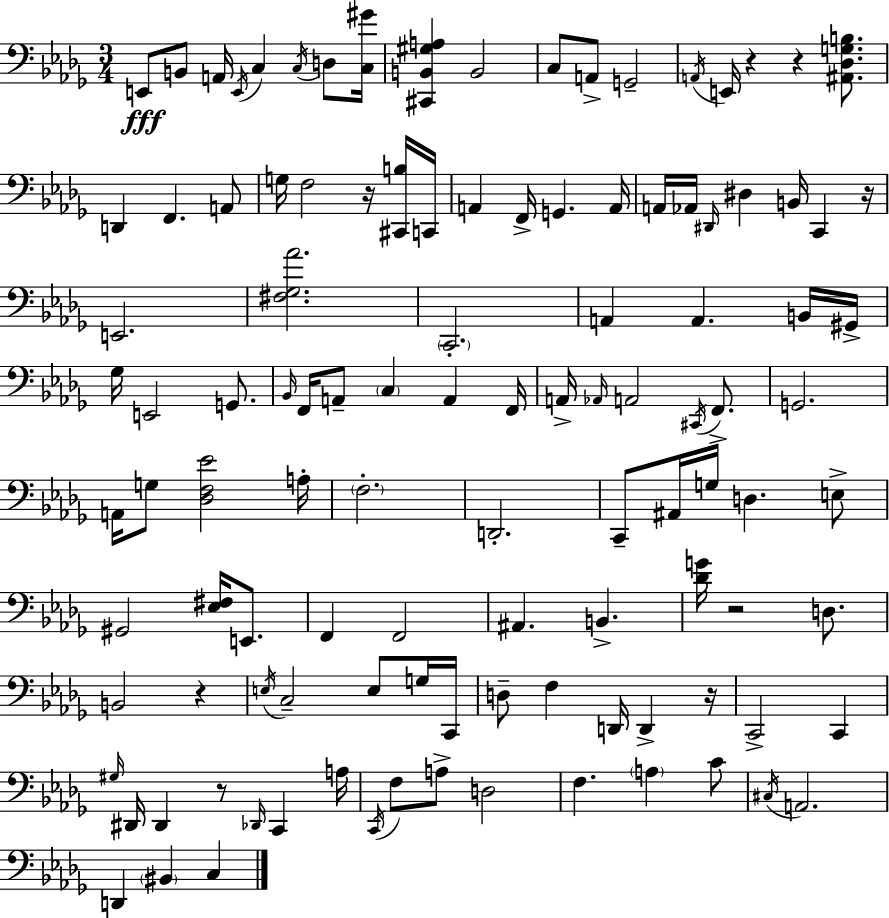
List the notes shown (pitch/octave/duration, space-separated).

E2/e B2/e A2/s {E2/s} C3/q {C3/s} D3/e [C3,G#4]/s [C#2,B2,G#3,A3]/q B2/h C3/e A2/e G2/h {A2/s} E2/s R/q R/q [A#2,Db3,G3,B3]/e. D2/q F2/q. A2/e G3/s F3/h R/s [C#2,B3]/s C2/s A2/q F2/s G2/q. A2/s A2/s Ab2/s {D#2/s} D#3/q B2/s C2/q R/s E2/h. [F#3,Gb3,Ab4]/h. C2/h. A2/q A2/q. B2/s G#2/s Gb3/s E2/h G2/e. {Bb2/s} F2/s A2/e C3/q A2/q F2/s A2/s {Ab2/s} A2/h {C#2/s} F2/e. G2/h. A2/s G3/e [Db3,F3,Eb4]/h A3/s F3/h. D2/h. C2/e A#2/s G3/s D3/q. E3/e G#2/h [Eb3,F#3]/s E2/e. F2/q F2/h A#2/q. B2/q. [Db4,G4]/s R/h D3/e. B2/h R/q {E3/s} C3/h E3/e G3/s C2/s D3/e F3/q D2/s D2/q R/s C2/h C2/q {G#3/s} D#2/s D#2/q R/e {Db2/s} C2/q A3/s {C2/s} F3/e A3/e D3/h F3/q. A3/q C4/e {C#3/s} A2/h. D2/q B#2/q C3/q